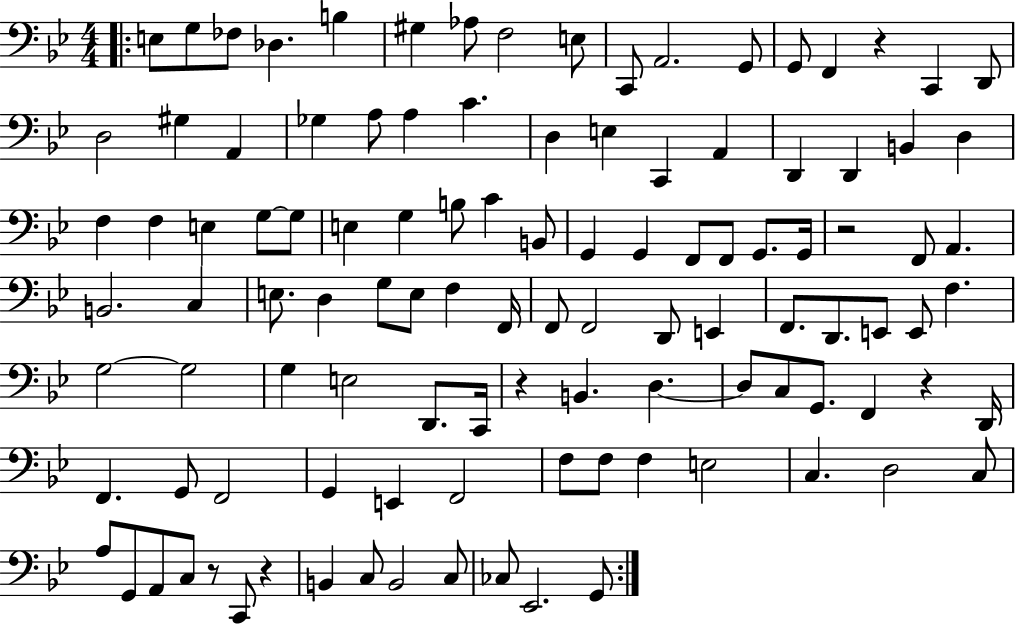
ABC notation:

X:1
T:
M:4/4
L:1/8
K:Bb clef=bass
|: =E, G, _F, _D,3 =B,2 | ^G,2 _A, F,4 =E, | C,, A,,6 G,, | G,, F,,2 z2 C,,2 D,, |
D,4 ^G,2 A,,2 | _G,2 A, A,2 C3 | D,2 =E,2 C,,2 A,,2 | D,,2 D,,2 =B,,2 D,2 |
F,2 F,2 =E,2 G,- G, | =E,2 G,2 =B, C2 =B,, | G,,2 G,,2 F,, F,, G,,3/2 G,,/2 | z4 F,, A,,3 |
=B,,6 C,2 | =E,3/2 D,2 G, =E, F,2 F,,/2 | F,, F,,4 D,, =E,,2 | F,,3/2 D,,3/2 =E,, =E,, F,3 |
G,4- G,4 | G,2 =E,4 D,,3/2 C,,/2 | z2 =B,,3 D,3- | D, C, G,,3/2 F,,2 z2 D,,/2 |
F,,3 G,, F,,4 | G,,2 =E,,2 F,,4 | F, F, F,2 =E,4 | C,3 D,4 C, |
A, G,, A,, C, z C,, z2 | =B,,2 C, =B,,4 C, | _C, E,,6 G,, :|